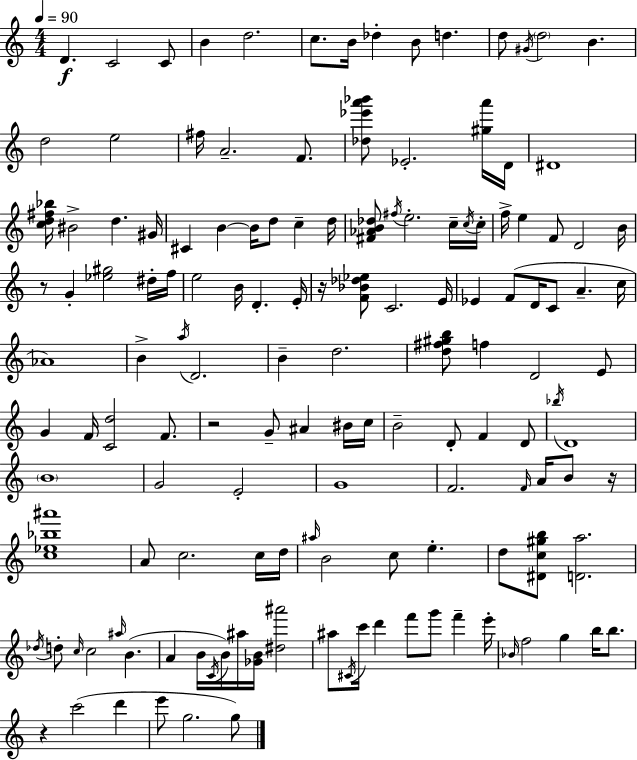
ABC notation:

X:1
T:
M:4/4
L:1/8
Q:1/4=90
K:C
!f!D3 C4 C | B2 d6 | c3/2 B/2 ._d2 B =d3 | d {/^G/2} d4 B3 |
d4 e4 | ^f/2 !tenuto!A6 =F3/2 | [_d_e'a'_b'] ._E6 [^ga']/2 =D/2 | ^D8 |
[cd^f_b]/2 !accent!^B4 d3 ^G/2 | ^C2 B2- B/2 d !tenuto!=c2 d/2 | [^F_AB_d] {/^f/2} .e6 !tenuto!c/2 {/c/2} .c/2 | !accent!f/2 e2 F D4 B/2 |
z .G2 [_e^g]4 .^d/2 f/2 | e4 B/2 .D3 .E/2 | z/2 [F_B_d_e] C6 =E/2 | _E2 (F D/2 C !tenuto!A3 c/2 |
_A8) | !accent!B2 {/a/2} D6 | !tenuto!B2 d6 | [d^f^gb] =f2 D4 E |
G2 F/2 [Cd]4 F3/2 | z4 !tenuto!G ^A2 ^B/2 c/2 | !tenuto!B4 .D F2 D | {/_b/2} D8 |
B8 | G4 .E4 | G8 | F6 {F/2} A/2 B z/2 |
[c_e_b^a']8 | A c6 c/2 d/2 | {^a/2} B4 c .e3 | d [^Dc^gb] [=Da]6 |
{/_d/2} .=d {c/2} c4 {^a/2} (B3 | A2 B/2 {/C/2} B/2) ^a/2 [_GB]/2 [^d^a']4 | ^a {/^C/2} =c'/2 d'2 f' g' !tenuto!f'2 .e'/2 | {_B/2} f4 g2 =b/2 =b3/2 |
z2 (c'4 d'2 | e' g6 g) |]